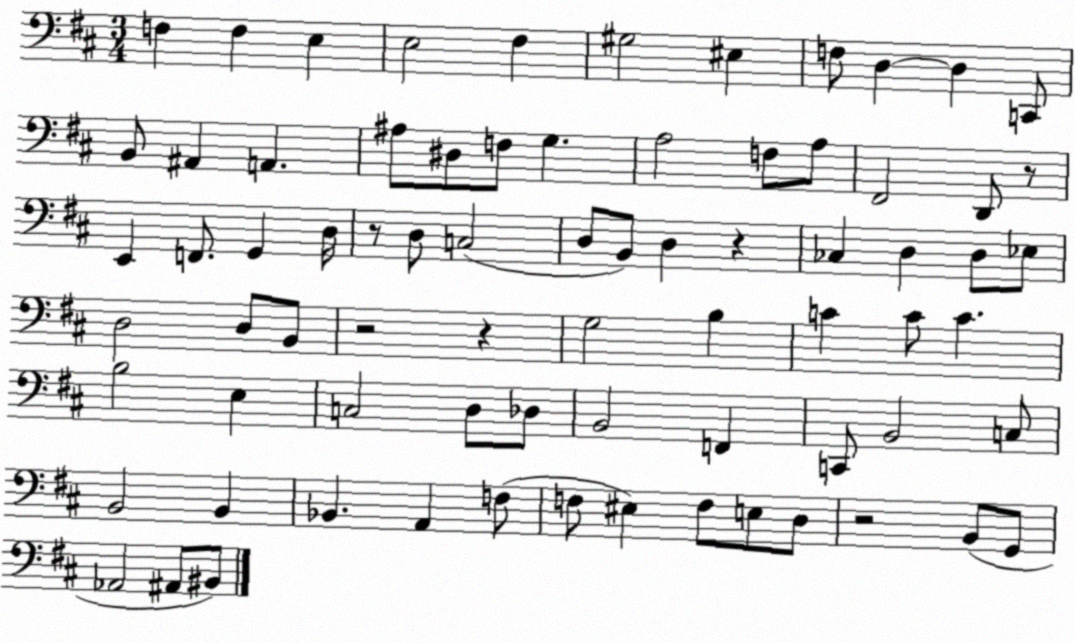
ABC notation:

X:1
T:
M:3/4
L:1/8
K:D clef=bass
=F,2 =F,2 E,2 | E,4 F,2 | ^G,4 ^E,2 | =F, D,2- D,2 =C,, |
B,, ^A,,2 =A,,3 | ^A, ^D, =F, G,3 | A,4 =F, A, | F,,4 D,, z |
E,,2 =F,,3/2 G,,2 D,/2 | z D, (=C,4 | D, B,,) D,2 z2 | _C,2 D,2 D, _E, |
D,4 D, B,, | z4 z2 | G,4 B,2 | =C2 =C =C3 |
B,4 E,2 | =C,4 D, _D, | B,,4 =F,,2 | =C,, B,,4 =C, |
B,,4 B,,2 | _B,,3 A,,2 (=F, | =F, ^E,2) =F, =E, D, | z4 (B,, G,, |
_A,,4 ^A,, ^B,,) |]